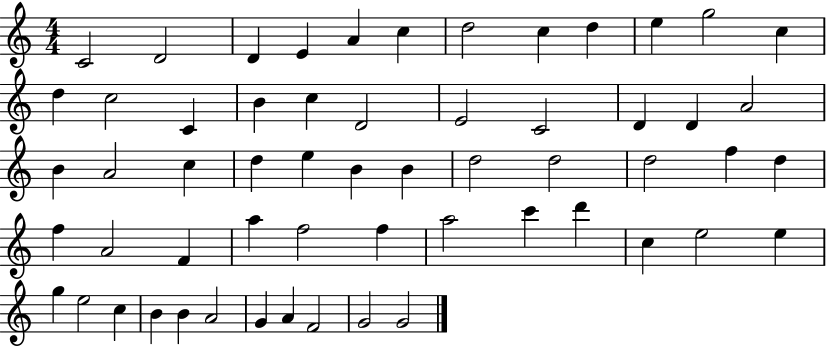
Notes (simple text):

C4/h D4/h D4/q E4/q A4/q C5/q D5/h C5/q D5/q E5/q G5/h C5/q D5/q C5/h C4/q B4/q C5/q D4/h E4/h C4/h D4/q D4/q A4/h B4/q A4/h C5/q D5/q E5/q B4/q B4/q D5/h D5/h D5/h F5/q D5/q F5/q A4/h F4/q A5/q F5/h F5/q A5/h C6/q D6/q C5/q E5/h E5/q G5/q E5/h C5/q B4/q B4/q A4/h G4/q A4/q F4/h G4/h G4/h